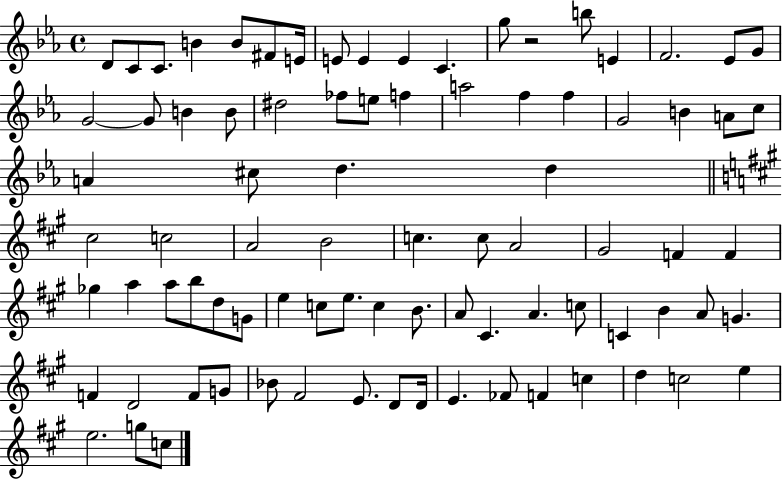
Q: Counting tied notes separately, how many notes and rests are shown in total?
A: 85